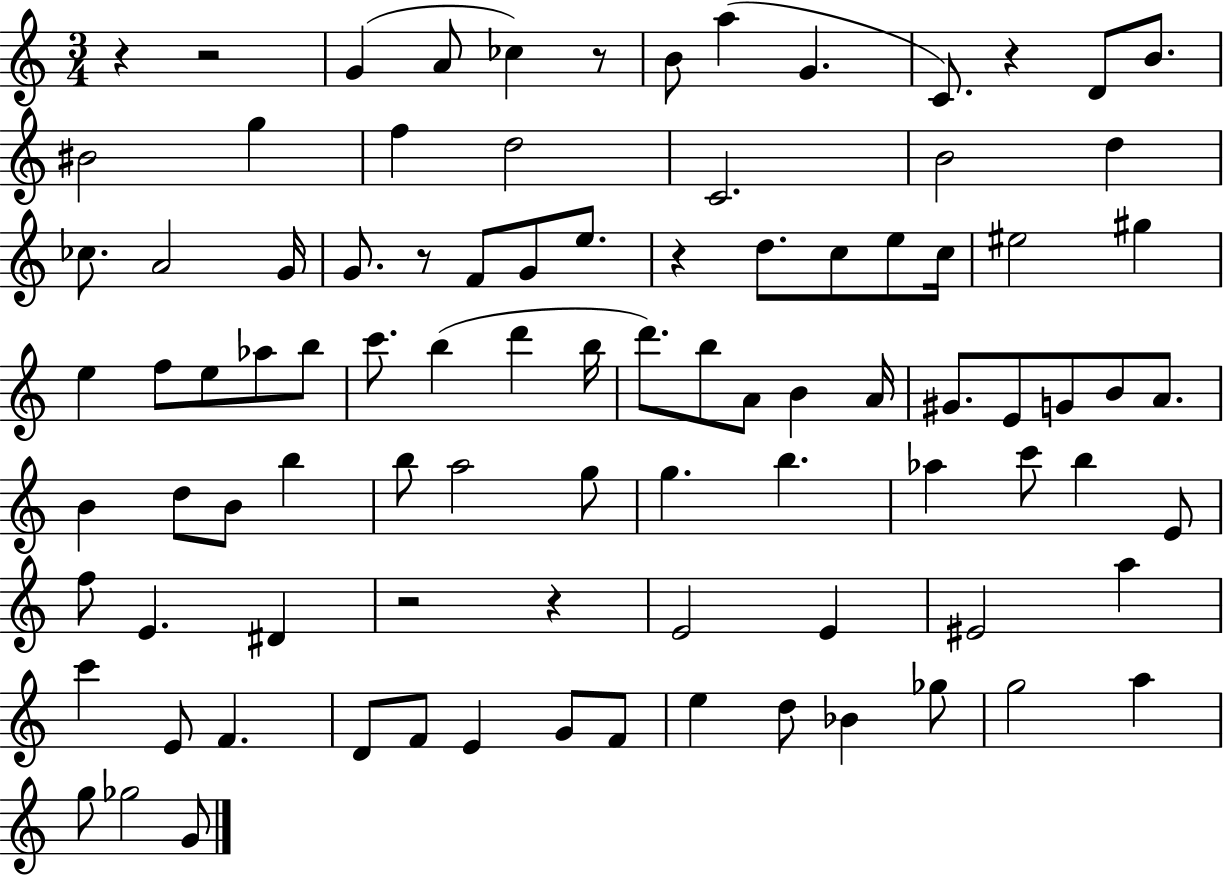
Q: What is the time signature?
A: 3/4